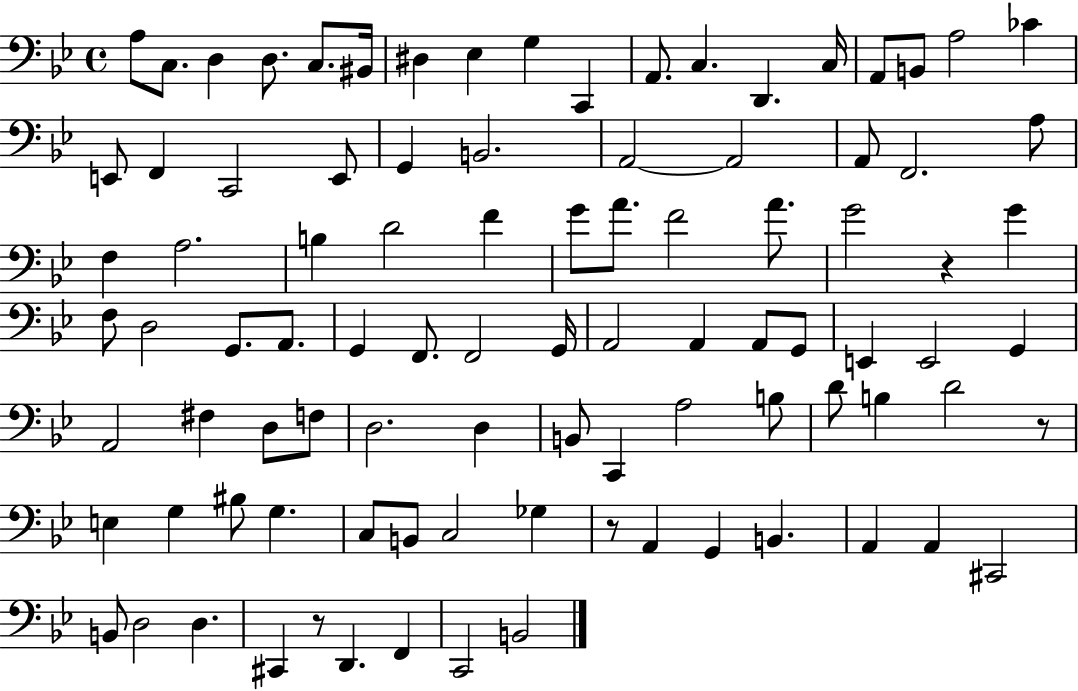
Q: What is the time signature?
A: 4/4